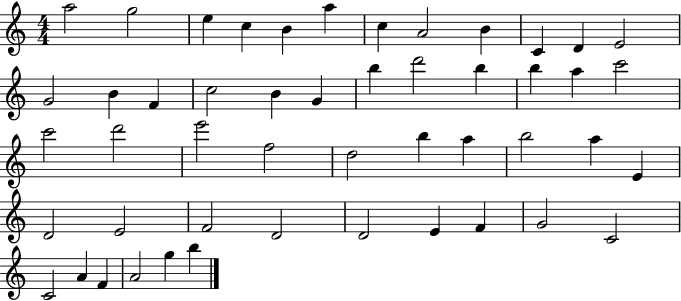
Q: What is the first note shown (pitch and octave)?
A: A5